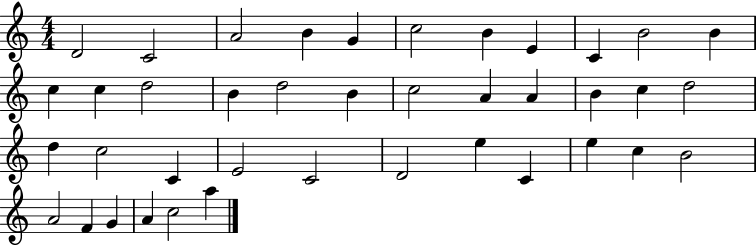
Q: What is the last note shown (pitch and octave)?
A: A5